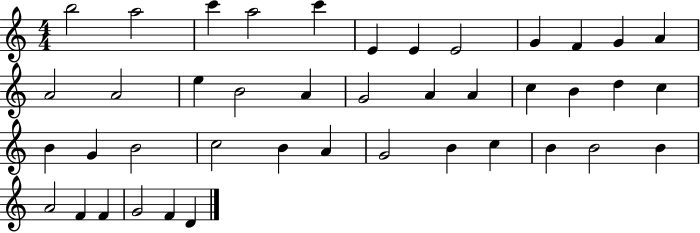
B5/h A5/h C6/q A5/h C6/q E4/q E4/q E4/h G4/q F4/q G4/q A4/q A4/h A4/h E5/q B4/h A4/q G4/h A4/q A4/q C5/q B4/q D5/q C5/q B4/q G4/q B4/h C5/h B4/q A4/q G4/h B4/q C5/q B4/q B4/h B4/q A4/h F4/q F4/q G4/h F4/q D4/q